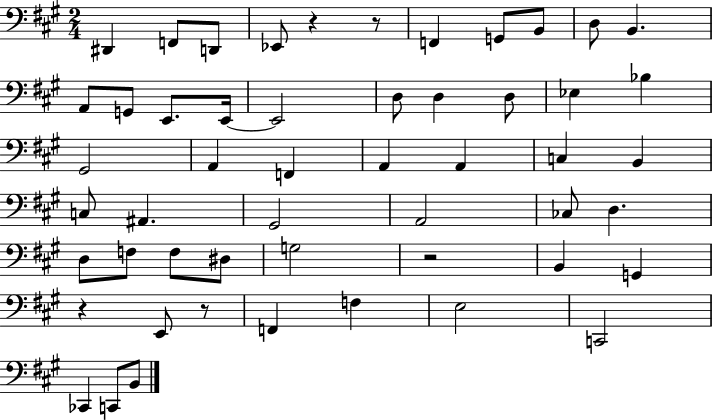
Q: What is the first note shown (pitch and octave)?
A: D#2